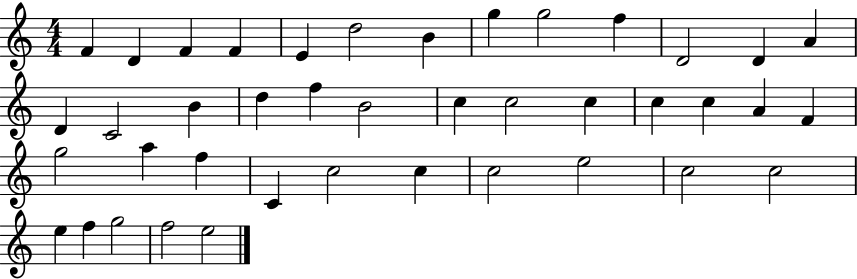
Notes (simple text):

F4/q D4/q F4/q F4/q E4/q D5/h B4/q G5/q G5/h F5/q D4/h D4/q A4/q D4/q C4/h B4/q D5/q F5/q B4/h C5/q C5/h C5/q C5/q C5/q A4/q F4/q G5/h A5/q F5/q C4/q C5/h C5/q C5/h E5/h C5/h C5/h E5/q F5/q G5/h F5/h E5/h